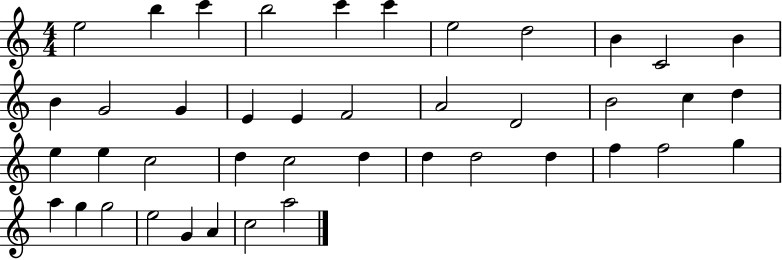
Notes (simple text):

E5/h B5/q C6/q B5/h C6/q C6/q E5/h D5/h B4/q C4/h B4/q B4/q G4/h G4/q E4/q E4/q F4/h A4/h D4/h B4/h C5/q D5/q E5/q E5/q C5/h D5/q C5/h D5/q D5/q D5/h D5/q F5/q F5/h G5/q A5/q G5/q G5/h E5/h G4/q A4/q C5/h A5/h